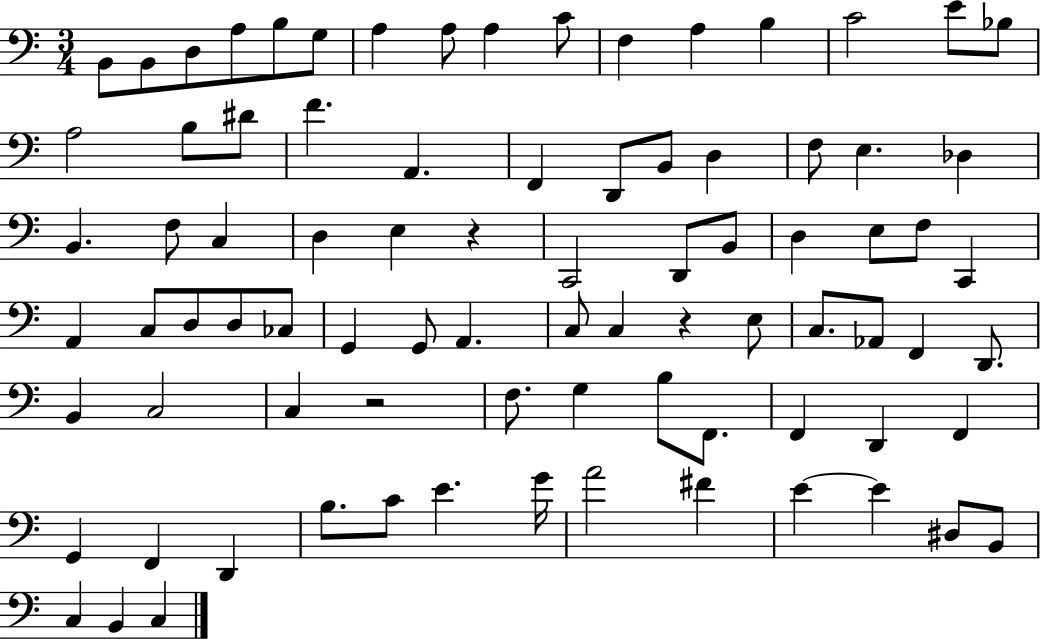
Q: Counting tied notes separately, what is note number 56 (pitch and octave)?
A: B2